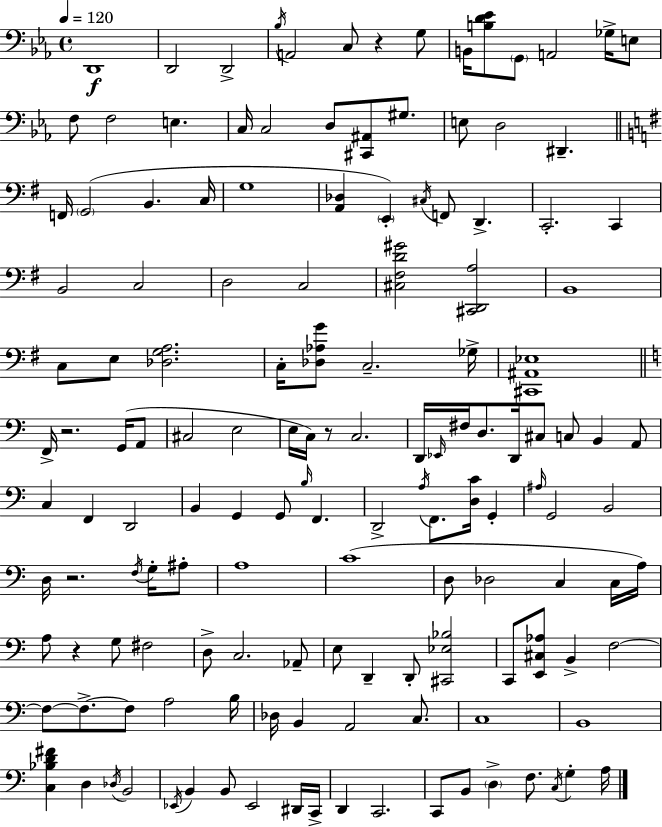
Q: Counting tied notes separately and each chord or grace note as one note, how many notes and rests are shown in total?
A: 144